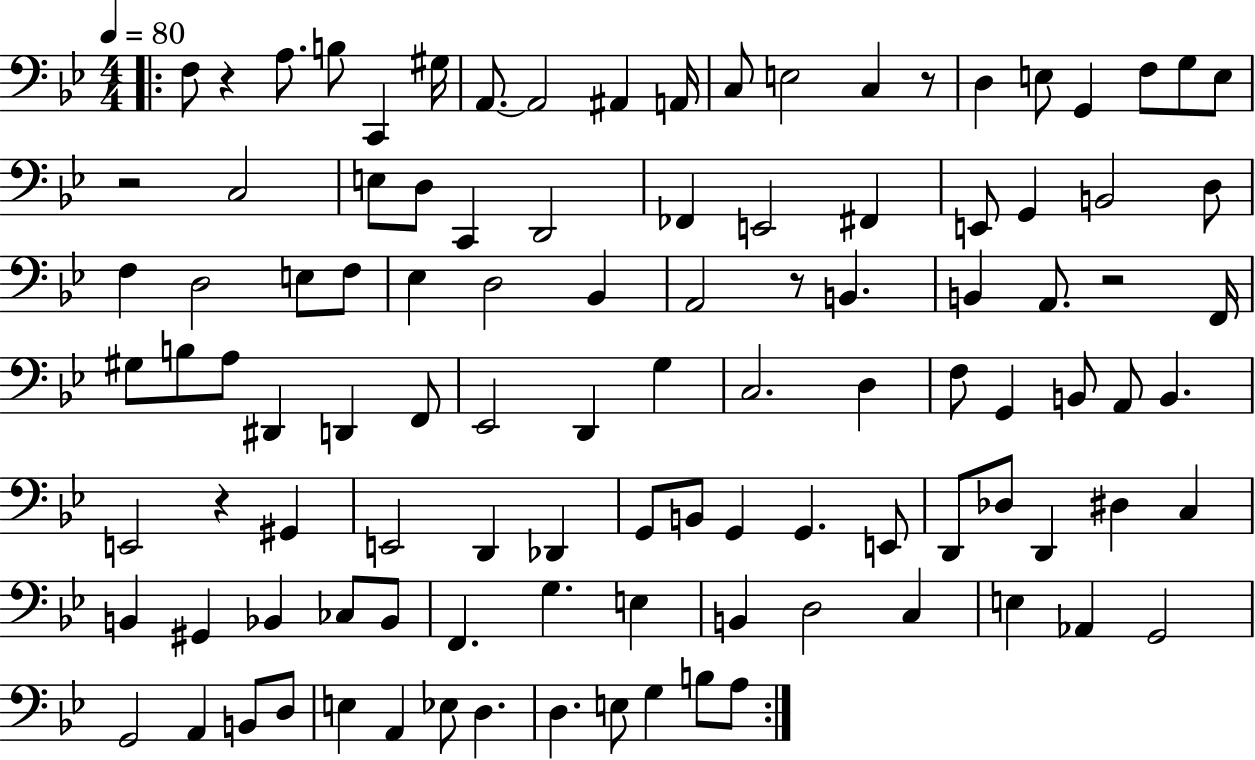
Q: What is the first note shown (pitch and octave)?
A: F3